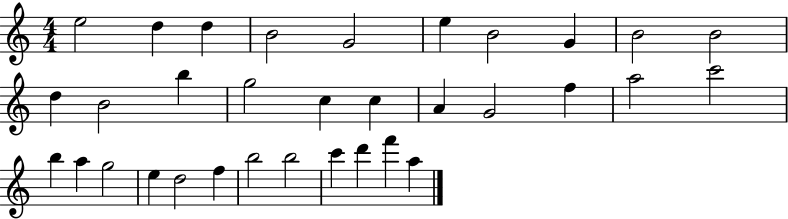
E5/h D5/q D5/q B4/h G4/h E5/q B4/h G4/q B4/h B4/h D5/q B4/h B5/q G5/h C5/q C5/q A4/q G4/h F5/q A5/h C6/h B5/q A5/q G5/h E5/q D5/h F5/q B5/h B5/h C6/q D6/q F6/q A5/q